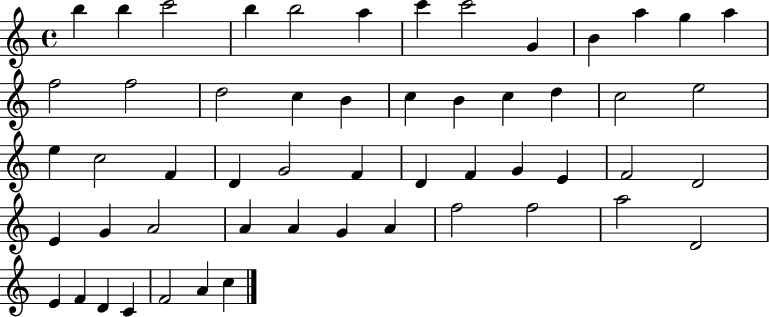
{
  \clef treble
  \time 4/4
  \defaultTimeSignature
  \key c \major
  b''4 b''4 c'''2 | b''4 b''2 a''4 | c'''4 c'''2 g'4 | b'4 a''4 g''4 a''4 | \break f''2 f''2 | d''2 c''4 b'4 | c''4 b'4 c''4 d''4 | c''2 e''2 | \break e''4 c''2 f'4 | d'4 g'2 f'4 | d'4 f'4 g'4 e'4 | f'2 d'2 | \break e'4 g'4 a'2 | a'4 a'4 g'4 a'4 | f''2 f''2 | a''2 d'2 | \break e'4 f'4 d'4 c'4 | f'2 a'4 c''4 | \bar "|."
}